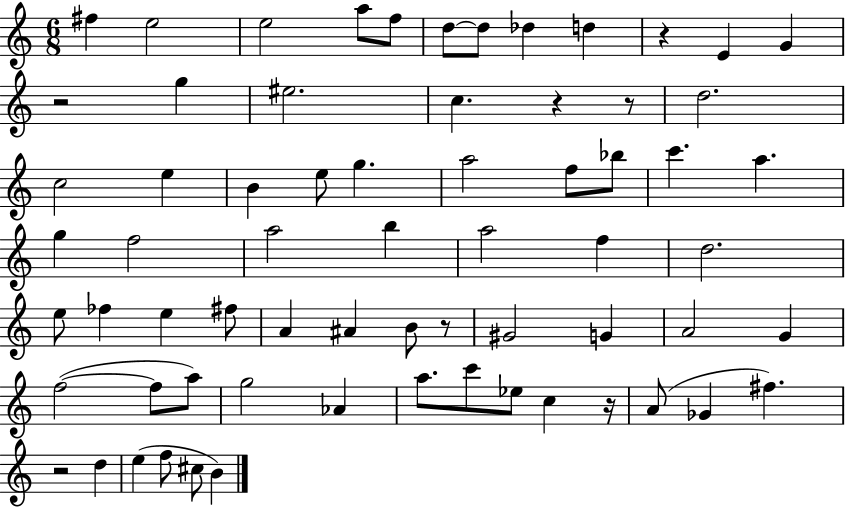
F#5/q E5/h E5/h A5/e F5/e D5/e D5/e Db5/q D5/q R/q E4/q G4/q R/h G5/q E#5/h. C5/q. R/q R/e D5/h. C5/h E5/q B4/q E5/e G5/q. A5/h F5/e Bb5/e C6/q. A5/q. G5/q F5/h A5/h B5/q A5/h F5/q D5/h. E5/e Fb5/q E5/q F#5/e A4/q A#4/q B4/e R/e G#4/h G4/q A4/h G4/q F5/h F5/e A5/e G5/h Ab4/q A5/e. C6/e Eb5/e C5/q R/s A4/e Gb4/q F#5/q. R/h D5/q E5/q F5/e C#5/e B4/q